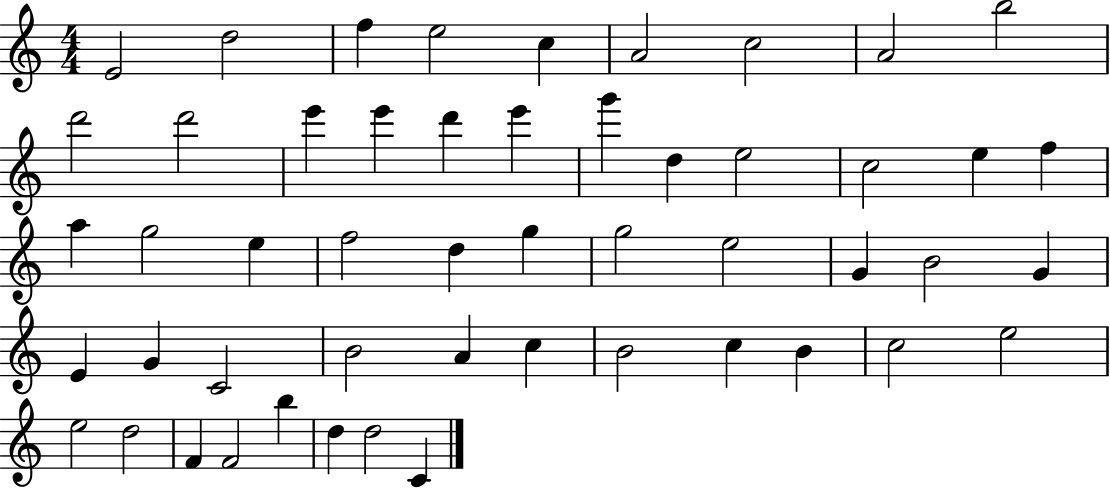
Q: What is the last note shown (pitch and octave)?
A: C4